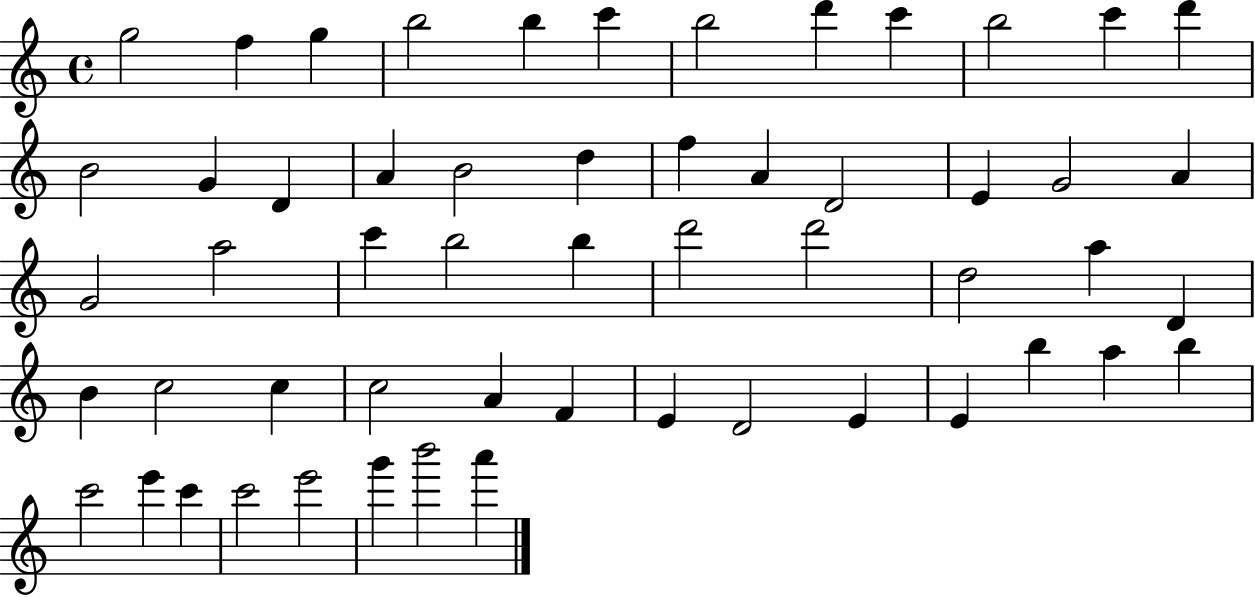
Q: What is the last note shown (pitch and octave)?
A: A6